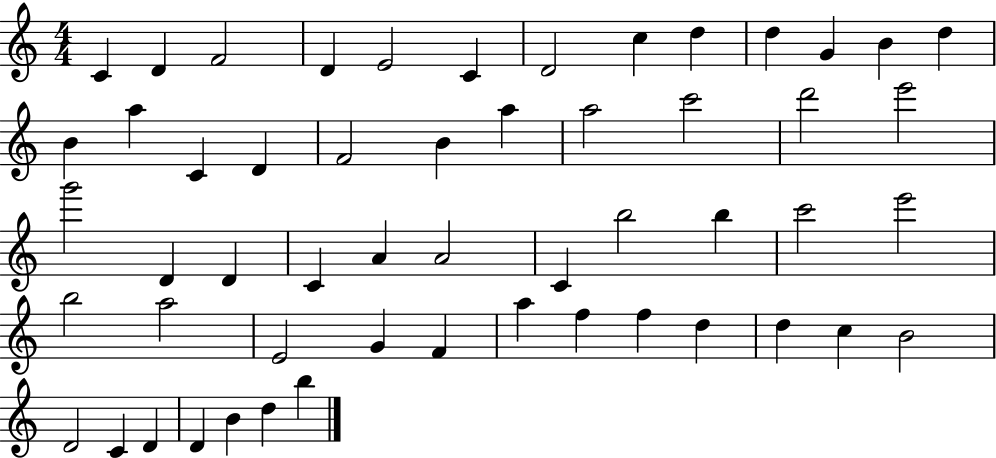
{
  \clef treble
  \numericTimeSignature
  \time 4/4
  \key c \major
  c'4 d'4 f'2 | d'4 e'2 c'4 | d'2 c''4 d''4 | d''4 g'4 b'4 d''4 | \break b'4 a''4 c'4 d'4 | f'2 b'4 a''4 | a''2 c'''2 | d'''2 e'''2 | \break g'''2 d'4 d'4 | c'4 a'4 a'2 | c'4 b''2 b''4 | c'''2 e'''2 | \break b''2 a''2 | e'2 g'4 f'4 | a''4 f''4 f''4 d''4 | d''4 c''4 b'2 | \break d'2 c'4 d'4 | d'4 b'4 d''4 b''4 | \bar "|."
}